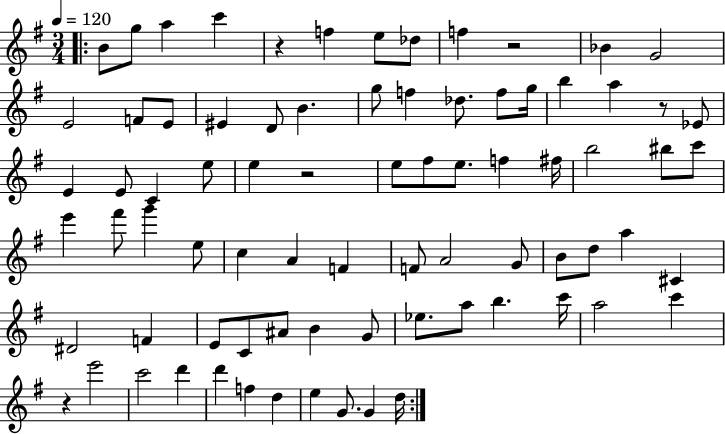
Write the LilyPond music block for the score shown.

{
  \clef treble
  \numericTimeSignature
  \time 3/4
  \key g \major
  \tempo 4 = 120
  \repeat volta 2 { \bar ".|:" b'8 g''8 a''4 c'''4 | r4 f''4 e''8 des''8 | f''4 r2 | bes'4 g'2 | \break e'2 f'8 e'8 | eis'4 d'8 b'4. | g''8 f''4 des''8. f''8 g''16 | b''4 a''4 r8 ees'8 | \break e'4 e'8 c'4 e''8 | e''4 r2 | e''8 fis''8 e''8. f''4 fis''16 | b''2 bis''8 c'''8 | \break e'''4 fis'''8 g'''4 e''8 | c''4 a'4 f'4 | f'8 a'2 g'8 | b'8 d''8 a''4 cis'4 | \break dis'2 f'4 | e'8 c'8 ais'8 b'4 g'8 | ees''8. a''8 b''4. c'''16 | a''2 c'''4 | \break r4 e'''2 | c'''2 d'''4 | d'''4 f''4 d''4 | e''4 g'8. g'4 d''16 | \break }
}